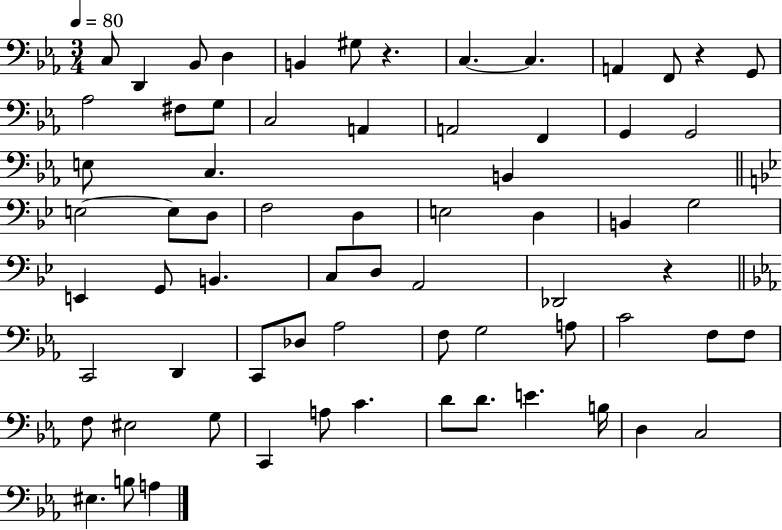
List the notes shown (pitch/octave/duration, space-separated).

C3/e D2/q Bb2/e D3/q B2/q G#3/e R/q. C3/q. C3/q. A2/q F2/e R/q G2/e Ab3/h F#3/e G3/e C3/h A2/q A2/h F2/q G2/q G2/h E3/e C3/q. B2/q E3/h E3/e D3/e F3/h D3/q E3/h D3/q B2/q G3/h E2/q G2/e B2/q. C3/e D3/e A2/h Db2/h R/q C2/h D2/q C2/e Db3/e Ab3/h F3/e G3/h A3/e C4/h F3/e F3/e F3/e E#3/h G3/e C2/q A3/e C4/q. D4/e D4/e. E4/q. B3/s D3/q C3/h E#3/q. B3/e A3/q